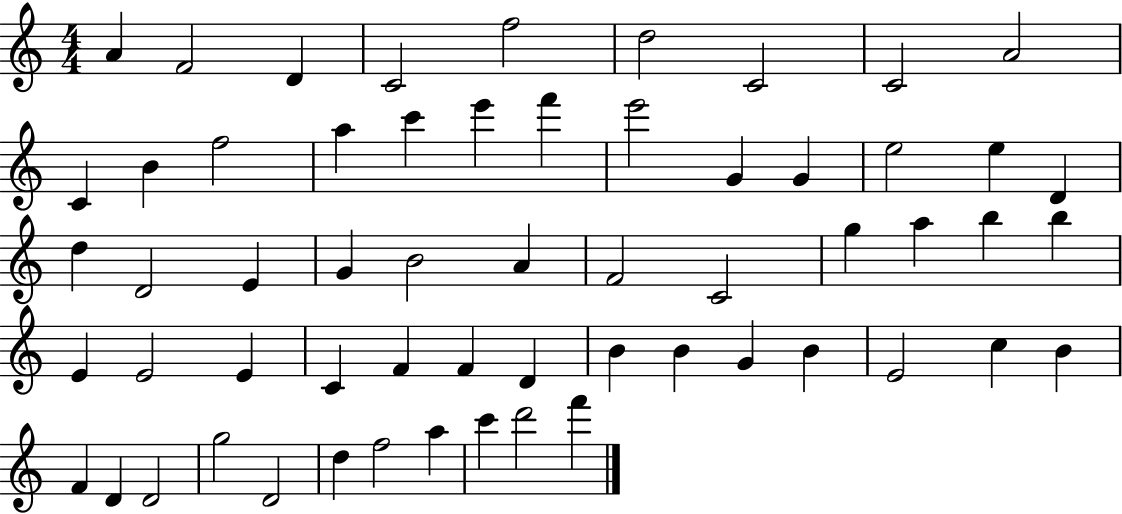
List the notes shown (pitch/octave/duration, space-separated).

A4/q F4/h D4/q C4/h F5/h D5/h C4/h C4/h A4/h C4/q B4/q F5/h A5/q C6/q E6/q F6/q E6/h G4/q G4/q E5/h E5/q D4/q D5/q D4/h E4/q G4/q B4/h A4/q F4/h C4/h G5/q A5/q B5/q B5/q E4/q E4/h E4/q C4/q F4/q F4/q D4/q B4/q B4/q G4/q B4/q E4/h C5/q B4/q F4/q D4/q D4/h G5/h D4/h D5/q F5/h A5/q C6/q D6/h F6/q